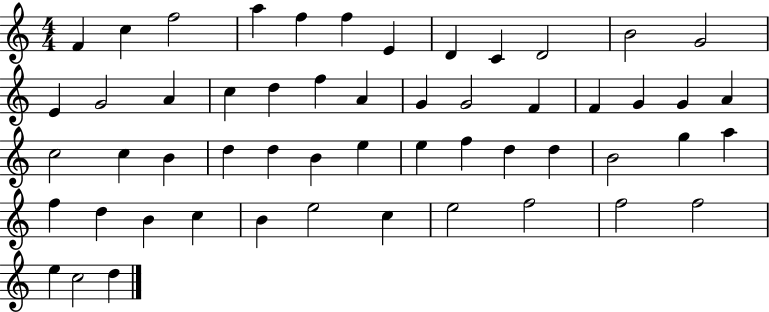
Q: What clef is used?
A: treble